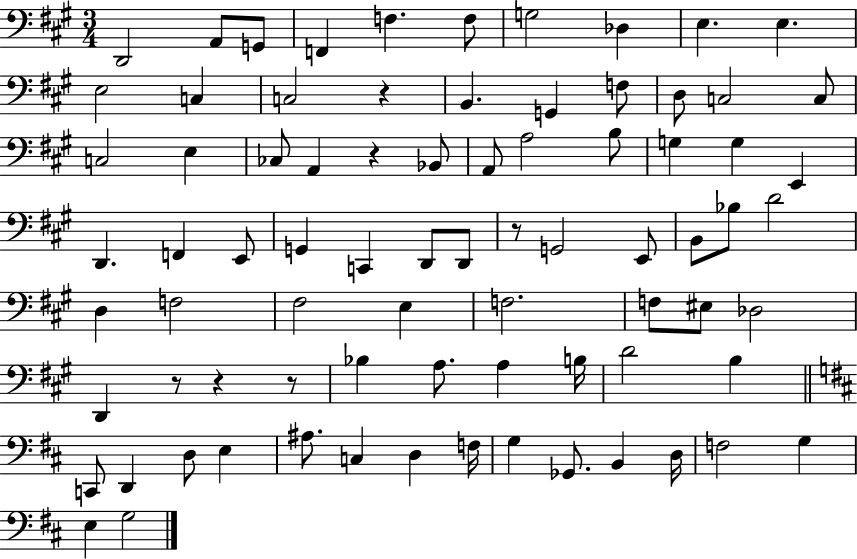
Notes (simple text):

D2/h A2/e G2/e F2/q F3/q. F3/e G3/h Db3/q E3/q. E3/q. E3/h C3/q C3/h R/q B2/q. G2/q F3/e D3/e C3/h C3/e C3/h E3/q Cb3/e A2/q R/q Bb2/e A2/e A3/h B3/e G3/q G3/q E2/q D2/q. F2/q E2/e G2/q C2/q D2/e D2/e R/e G2/h E2/e B2/e Bb3/e D4/h D3/q F3/h F#3/h E3/q F3/h. F3/e E#3/e Db3/h D2/q R/e R/q R/e Bb3/q A3/e. A3/q B3/s D4/h B3/q C2/e D2/q D3/e E3/q A#3/e. C3/q D3/q F3/s G3/q Gb2/e. B2/q D3/s F3/h G3/q E3/q G3/h